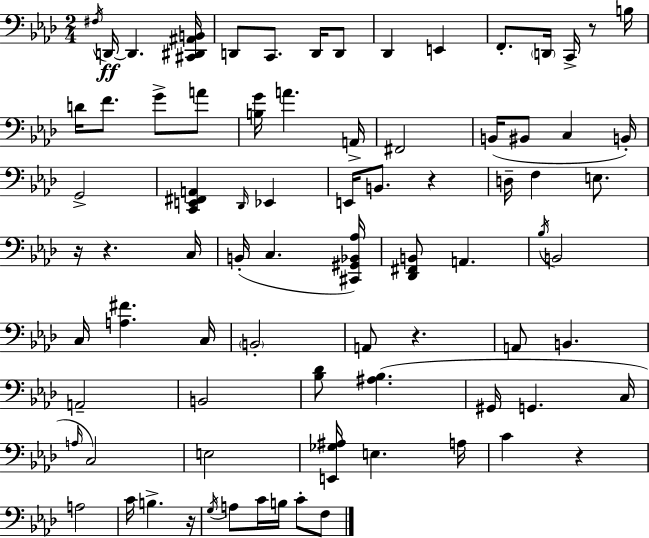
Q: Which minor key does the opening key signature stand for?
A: F minor